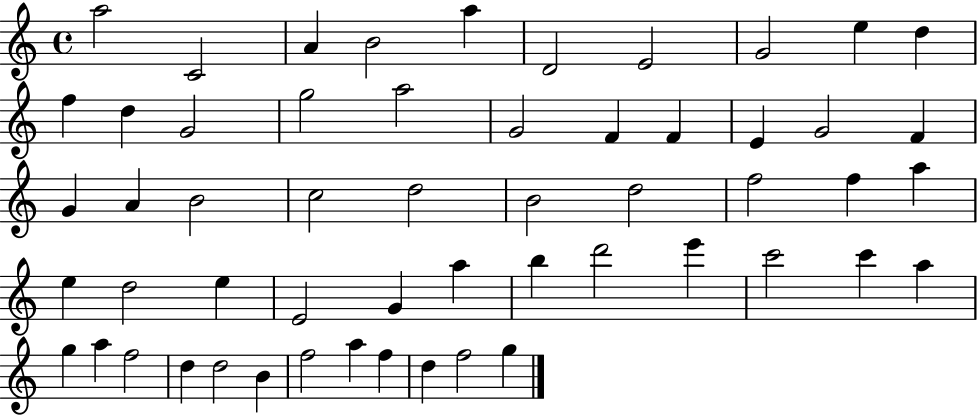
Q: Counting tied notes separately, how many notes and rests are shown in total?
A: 55